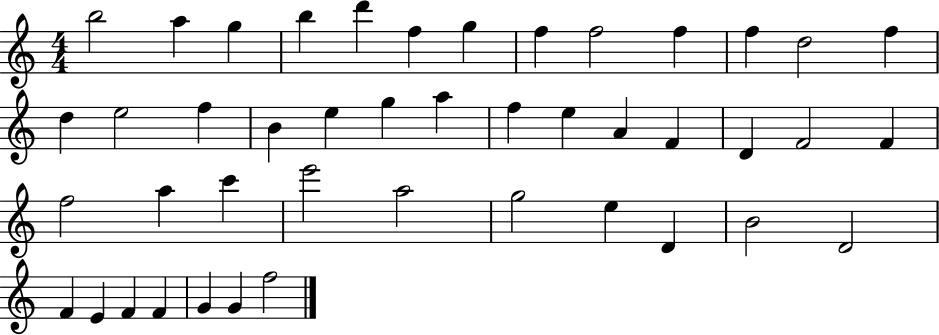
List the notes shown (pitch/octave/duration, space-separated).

B5/h A5/q G5/q B5/q D6/q F5/q G5/q F5/q F5/h F5/q F5/q D5/h F5/q D5/q E5/h F5/q B4/q E5/q G5/q A5/q F5/q E5/q A4/q F4/q D4/q F4/h F4/q F5/h A5/q C6/q E6/h A5/h G5/h E5/q D4/q B4/h D4/h F4/q E4/q F4/q F4/q G4/q G4/q F5/h